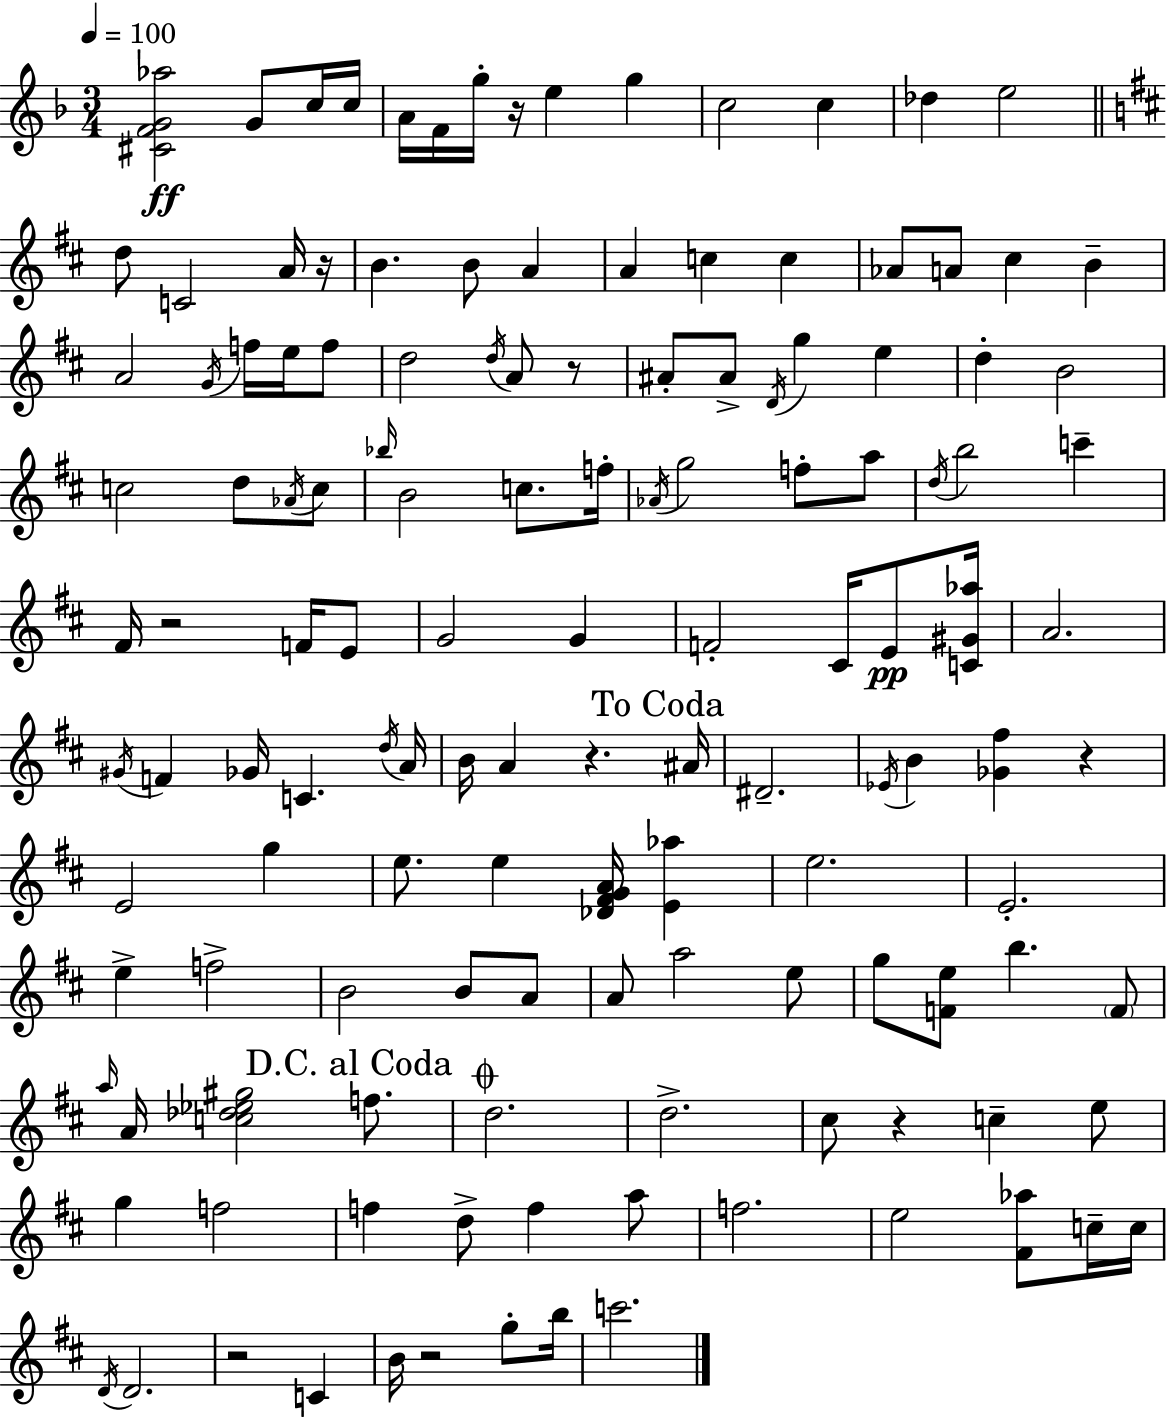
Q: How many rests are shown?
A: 9